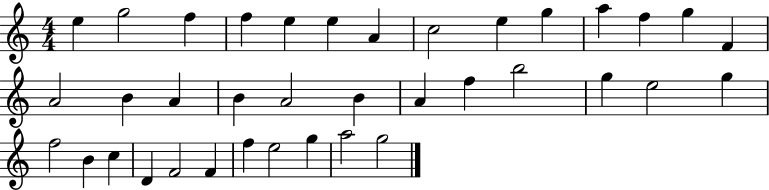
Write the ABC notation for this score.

X:1
T:
M:4/4
L:1/8
K:C
e2 g4 f2 | f2 e2 e2 A2 | c4 e2 g2 | a2 f2 g2 F2 |
A4 B2 A2 | B2 A4 B2 | A2 f2 b4 | g2 e4 g2 |
f4 B2 c2 | D2 F4 F2 | f2 e4 g2 | a4 g4 |]